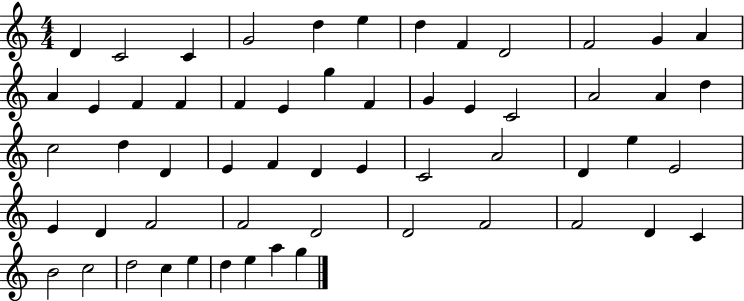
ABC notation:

X:1
T:
M:4/4
L:1/8
K:C
D2 C4 C2 | G4 d2 e2 | d2 F2 D4 | F4 G2 A2 |
A2 E2 F2 F2 | F2 E2 g2 F2 | G2 E2 C4 | A4 A2 d2 |
c4 d2 D2 | E2 F2 D2 E2 | C4 A4 | D2 e2 E4 |
E2 D2 F4 | F4 D4 | D4 F4 | F4 D2 C2 |
B4 c4 | d4 c2 e2 | d2 e2 a2 g2 |]